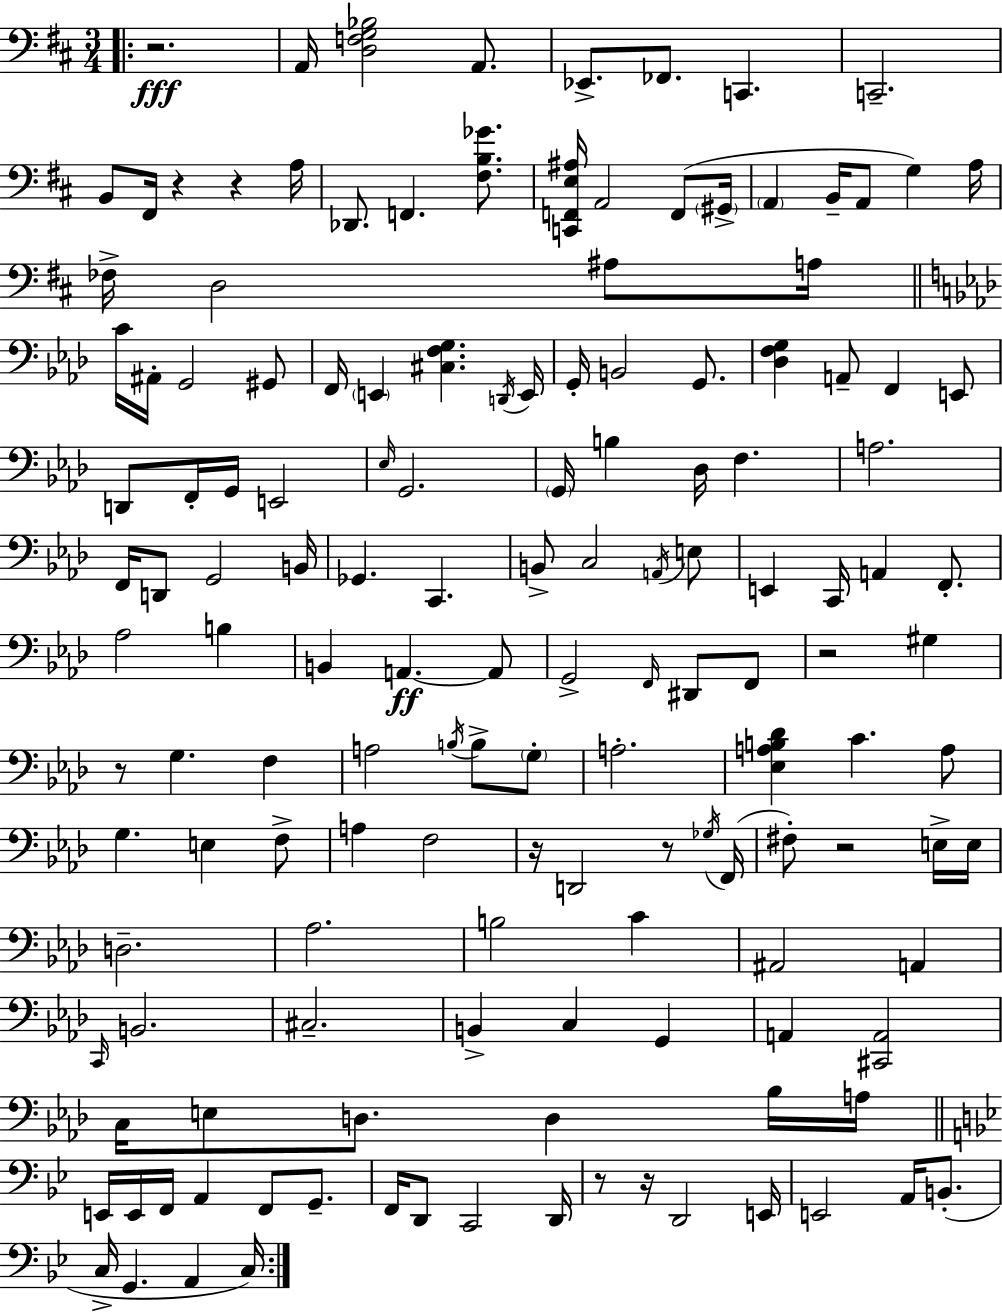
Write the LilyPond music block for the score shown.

{
  \clef bass
  \numericTimeSignature
  \time 3/4
  \key d \major
  \repeat volta 2 { \bar ".|:" r2.\fff | a,16 <d f g bes>2 a,8. | ees,8.-> fes,8. c,4. | c,2.-- | \break b,8 fis,16 r4 r4 a16 | des,8. f,4. <fis b ges'>8. | <c, f, e ais>16 a,2 f,8( \parenthesize gis,16-> | \parenthesize a,4 b,16-- a,8 g4) a16 | \break fes16-> d2 ais8 a16 | \bar "||" \break \key f \minor c'16 ais,16-. g,2 gis,8 | f,16 \parenthesize e,4 <cis f g>4. \acciaccatura { d,16 } e,16 | g,16-. b,2 g,8. | <des f g>4 a,8-- f,4 e,8 | \break d,8 f,16-. g,16 e,2 | \grace { ees16 } g,2. | \parenthesize g,16 b4 des16 f4. | a2. | \break f,16 d,8 g,2 b,16 | ges,4. c,4. | b,8-> c2 \acciaccatura { a,16 } e8 | e,4 c,16 a,4 f,8.-. | \break aes2 b4 | b,4 a,4.~\ff a,8 | g,2-> \grace { f,16 } dis,8 f,8 | r2 gis4 | \break r8 g4. f4 | a2 \acciaccatura { b16 } b8-> \parenthesize g8-. | a2.-. | <ees a b des'>4 c'4. a8 | \break g4. e4 f8-> | a4 f2 | r16 d,2 r8 \acciaccatura { ges16 }( f,16 | fis8-.) r2 e16-> e16 | \break d2.-- | aes2. | b2 c'4 | ais,2 a,4 | \break \grace { c,16 } b,2. | cis2.-- | b,4-> c4 g,4 | a,4 <cis, a,>2 | \break c16 e8 d8. d4 bes16 a16 | \bar "||" \break \key bes \major e,16 e,16 f,16 a,4 f,8 g,8.-- | f,16 d,8 c,2 d,16 | r8 r16 d,2 e,16 | e,2 a,16 b,8.-.( | \break c16-> g,4. a,4 c16) | }
}